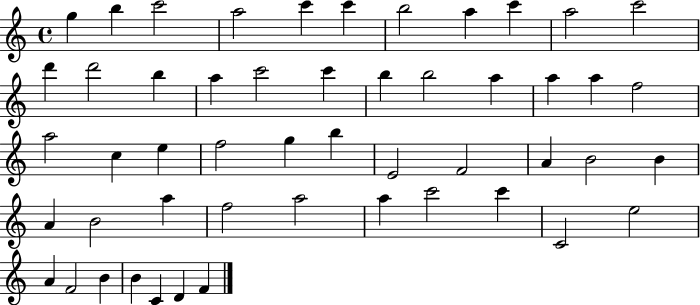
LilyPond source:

{
  \clef treble
  \time 4/4
  \defaultTimeSignature
  \key c \major
  g''4 b''4 c'''2 | a''2 c'''4 c'''4 | b''2 a''4 c'''4 | a''2 c'''2 | \break d'''4 d'''2 b''4 | a''4 c'''2 c'''4 | b''4 b''2 a''4 | a''4 a''4 f''2 | \break a''2 c''4 e''4 | f''2 g''4 b''4 | e'2 f'2 | a'4 b'2 b'4 | \break a'4 b'2 a''4 | f''2 a''2 | a''4 c'''2 c'''4 | c'2 e''2 | \break a'4 f'2 b'4 | b'4 c'4 d'4 f'4 | \bar "|."
}